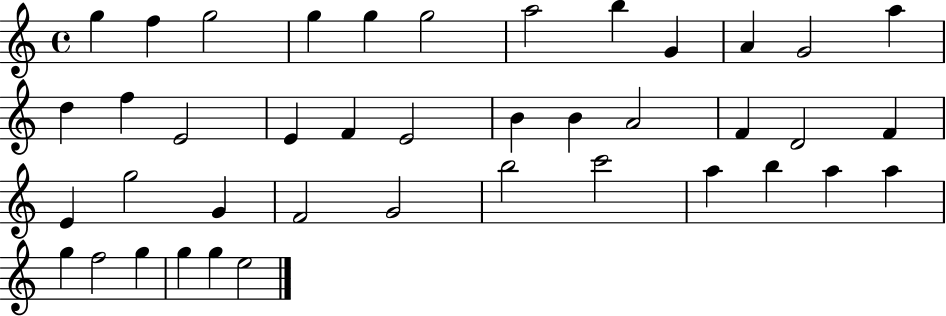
X:1
T:
M:C
L:1/8
K:C
g2 f2 g4 | g2 g2 g4 | a4 b2 G2 | A2 G4 a2 |
d2 f2 E4 | E2 F2 E4 | B2 B2 A4 | F2 D4 F2 |
E2 g4 G2 | F4 G4 | b4 c'4 | a2 b2 a2 a2 |
g2 f4 g2 | g2 g2 e4 |]